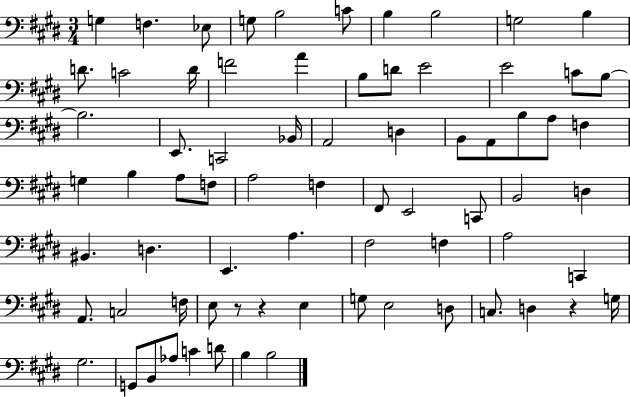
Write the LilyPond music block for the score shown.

{
  \clef bass
  \numericTimeSignature
  \time 3/4
  \key e \major
  g4 f4. ees8 | g8 b2 c'8 | b4 b2 | g2 b4 | \break d'8. c'2 d'16 | f'2 a'4 | b8 d'8 e'2 | e'2 c'8 b8~ | \break b2. | e,8. c,2 bes,16 | a,2 d4 | b,8 a,8 b8 a8 f4 | \break g4 b4 a8 f8 | a2 f4 | fis,8 e,2 c,8 | b,2 d4 | \break bis,4. d4. | e,4. a4. | fis2 f4 | a2 c,4 | \break a,8. c2 f16 | e8 r8 r4 e4 | g8 e2 d8 | c8. d4 r4 g16 | \break gis2. | g,8 b,8 aes8 c'4 d'8 | b4 b2 | \bar "|."
}